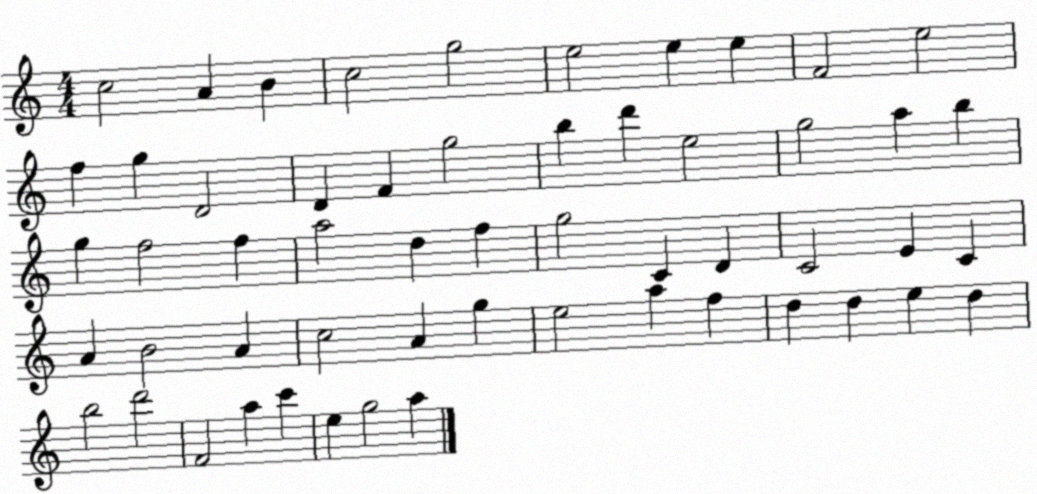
X:1
T:
M:4/4
L:1/8
K:C
c4 A2 B2 | c4 g4 | e4 e2 e2 | F4 e4 |
f2 g2 D4 | D2 F2 g4 | b2 d'2 e4 | g4 a2 b2 |
g2 f4 f2 | a4 d2 f2 | g4 C2 D2 | C4 E2 C2 |
A2 B4 A2 | c4 A2 g2 | e4 a2 f2 | d2 d2 e2 d2 |
b4 d'4 | F4 a2 c'2 | e2 g4 a2 |]